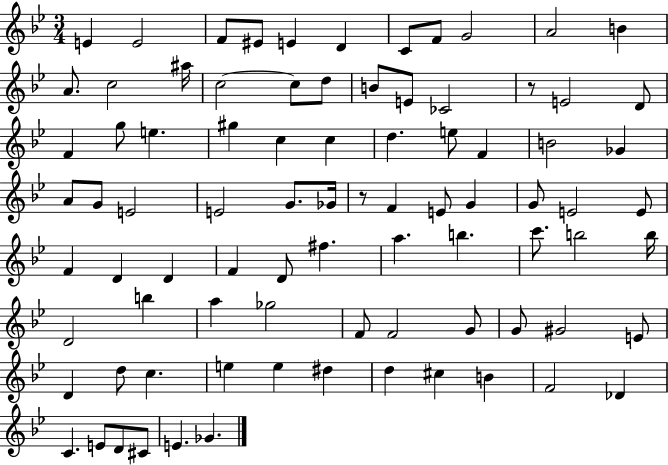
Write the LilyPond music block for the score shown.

{
  \clef treble
  \numericTimeSignature
  \time 3/4
  \key bes \major
  e'4 e'2 | f'8 eis'8 e'4 d'4 | c'8 f'8 g'2 | a'2 b'4 | \break a'8. c''2 ais''16 | c''2~ c''8 d''8 | b'8 e'8 ces'2 | r8 e'2 d'8 | \break f'4 g''8 e''4. | gis''4 c''4 c''4 | d''4. e''8 f'4 | b'2 ges'4 | \break a'8 g'8 e'2 | e'2 g'8. ges'16 | r8 f'4 e'8 g'4 | g'8 e'2 e'8 | \break f'4 d'4 d'4 | f'4 d'8 fis''4. | a''4. b''4. | c'''8. b''2 b''16 | \break d'2 b''4 | a''4 ges''2 | f'8 f'2 g'8 | g'8 gis'2 e'8 | \break d'4 d''8 c''4. | e''4 e''4 dis''4 | d''4 cis''4 b'4 | f'2 des'4 | \break c'4. e'8 d'8 cis'8 | e'4. ges'4. | \bar "|."
}